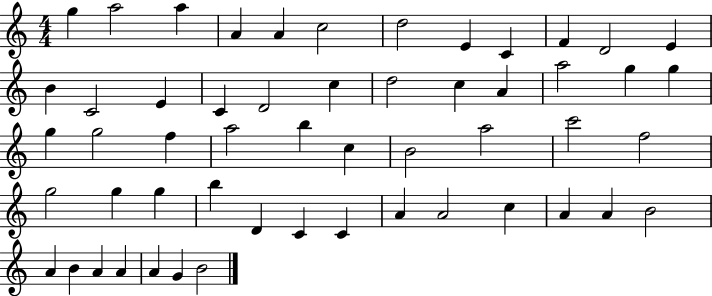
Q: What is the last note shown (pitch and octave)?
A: B4